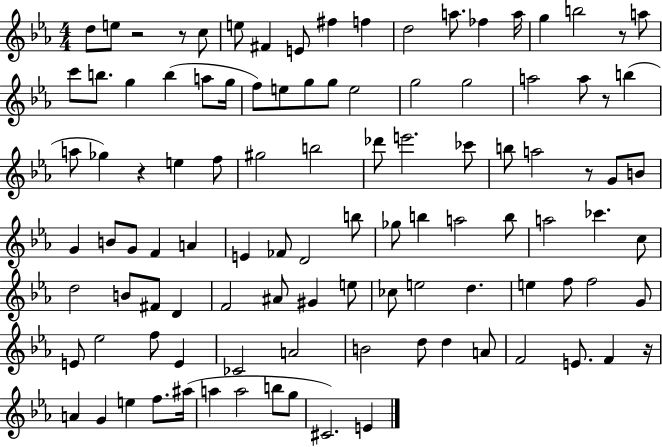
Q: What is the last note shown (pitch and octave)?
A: E4